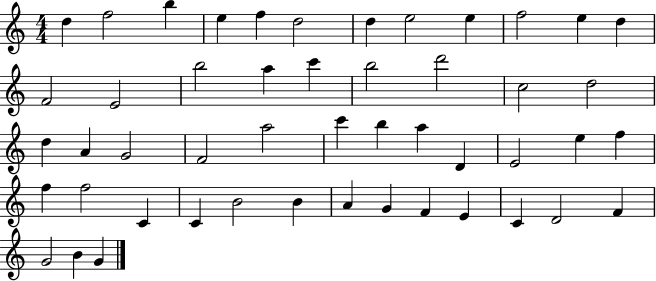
X:1
T:
M:4/4
L:1/8
K:C
d2 f4 b2 | e2 f2 d4 | d2 e4 e2 | f4 e2 d2 |
F4 E4 | b4 a2 c'2 | b4 d'4 | c4 d4 |
d2 A2 G4 | F4 a4 | c'2 b2 a2 D2 | E4 e2 f2 |
f2 f4 C2 | C2 B4 B2 | A2 G2 F2 E2 | C2 D4 F2 |
G4 B2 G2 |]